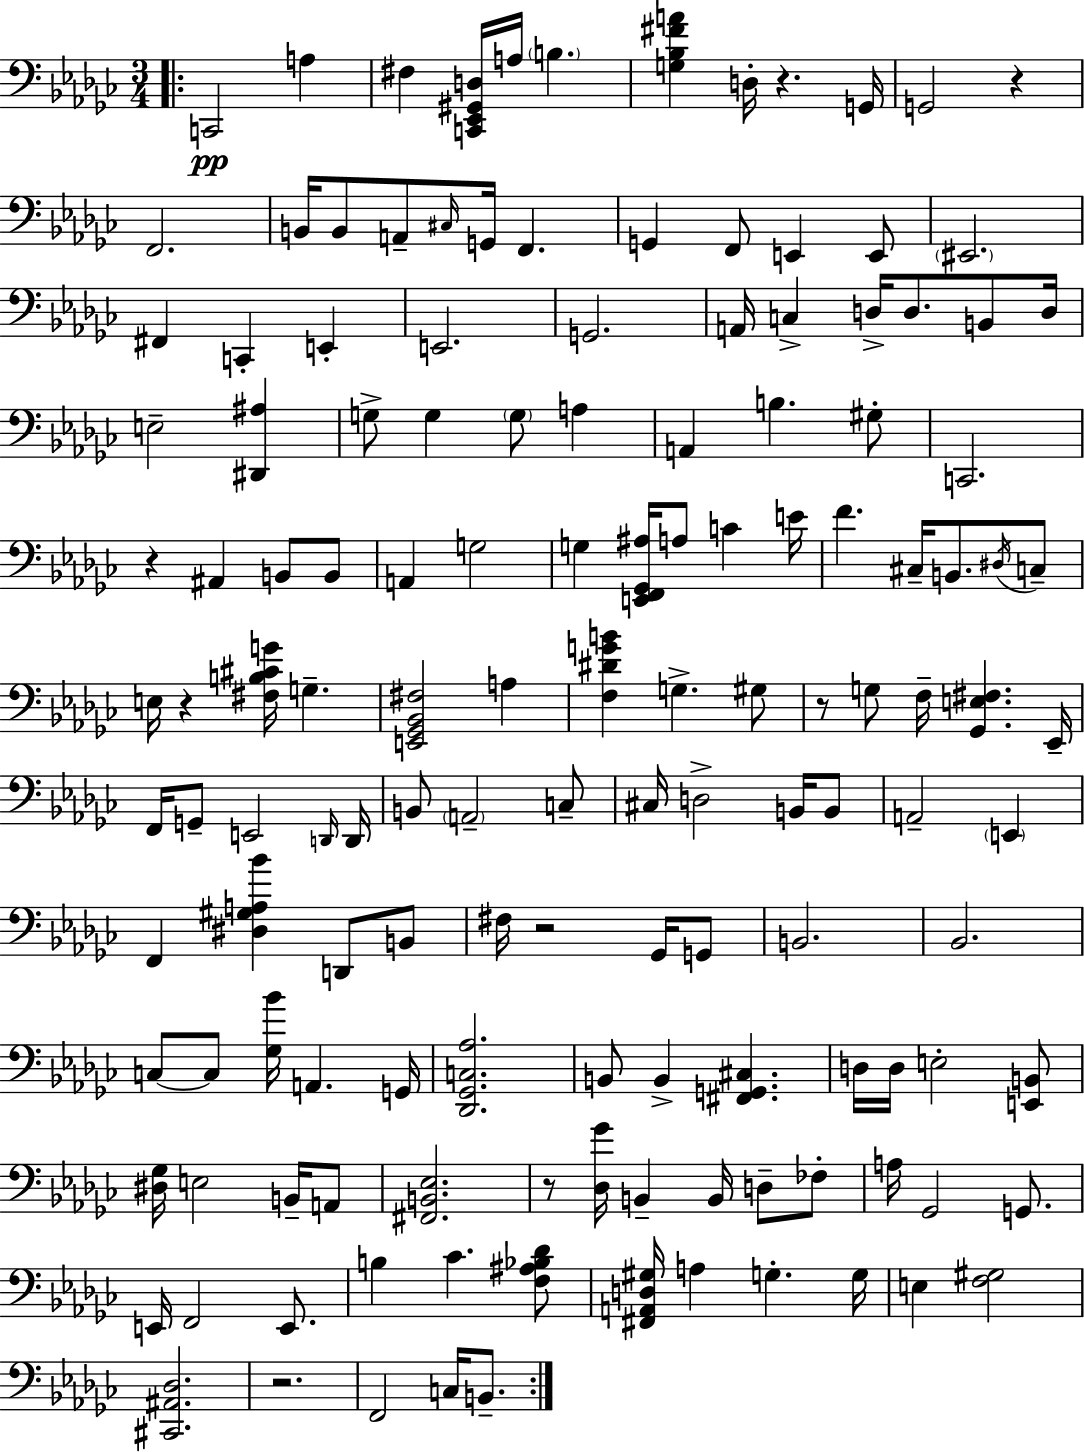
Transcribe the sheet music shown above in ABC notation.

X:1
T:
M:3/4
L:1/8
K:Ebm clef=bass
|: !pp!=C,,4 =A,2 | ^F,2 [=C,,E,,^G,,=D,]/2 =A,/2 =B,3 | [=G,B,^F=A]2 .=D,/2 z3 =G,,/2 | =G,,4 z2 |
F,,6 | =B,,/2 =B,, !tenuto!=A,, {^C,/2} =G,,/2 F,,3 | =G,,2 F,, =E,,2 =E,, | ^E,,6 |
^F,,2 .=C,,2 .=E,,2 | =E,,6 | =G,,6 | =A,,/2 !accent!=C,2 !accent!=D,/2 =D,3/2 =B,, =D,/2 |
!tenuto!=E,4 [^D,,^A,]2 | !accent!=G, =G,2 =G, =A,2 | =A,,2 =B,3 .^G, | =C,,6 |
z2 ^A,,2 =B,, =B,, | =A,,2 =G,4 | =G,2 [=E,,F,,_G,,^A,]/2 =A, =C2 =E/2 | F3 !tenuto!^C,/2 =B,,3/2 {/^D,/2} !tenuto!=C, |
=E,/2 z2 [^F,=B,^C=G]/2 !tenuto!=G,3 | [=E,,G,,B,,^F,]4 =A,2 | [F,^D=G=B]2 !accent!=G,3 ^G, | z =G, !tenuto!F,/2 [_G,,=E,^F,]3 !tenuto!_E,,/2 |
F,,/2 !tenuto!=G,, =E,,4 {=D,,/2} =D,,/2 | =B,, !tenuto!=A,,4 !tenuto!=C, | ^C,/2 !accent!=D,4 =B,,/2 =B,, | !tenuto!=A,,4 =E,,2 |
F,,2 [^D,^G,=A,B]2 =D,, =B,, | ^F,/2 z4 G,,/2 =G,, | =B,,6 | B,,6 |
=C,- =C, [G,B]/2 =A,,3 =G,,/2 | [D,,G,,=C,A,]6 | =B,, !accent!=B,,2 [^F,,=G,,^C,]3 | =D,/2 =D,/2 .=E,4 [=E,,=B,,] |
[^D,G,]/2 =E,4 !tenuto!=B,,/2 =A,, | [^F,,=B,,E,]6 | z [D,G]/2 !tenuto!=B,,2 =B,,/2 !tenuto!=D, ._F, | =A,/2 G,,4 =G,,3/2 |
=E,,/2 F,,4 =E,,3/2 | =B,2 C3 [F,^A,_B,D] | [^F,,=A,,=D,^G,]/2 =A,2 .=G,3 =G,/2 | =E,2 [F,^G,]4 |
[^C,,^A,,D,]6 | z6 | F,,4 =C,/2 !tenuto!=B,,3/2 :|